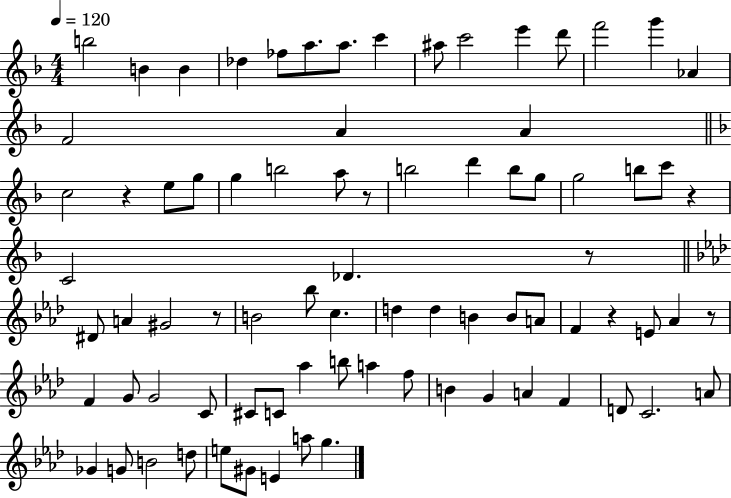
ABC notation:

X:1
T:
M:4/4
L:1/8
Q:1/4=120
K:F
=b4 =B2 =B2 | _d2 _f a3/2 a3/2 c'2 | ^a c'4 e'2 d' | f'4 g'2 _A2 |
F4 A2 A2 ||
K:Dm
c4 z2 e g | g2 =b4 a z | =b4 d'2 =b g | g4 =b c' z2 |
C4 _D3 z ||
K:Fm
^D =A2 ^G4 z | =B4 _b c3 | =d2 =d2 =B2 =B =A | F2 z2 =E A2 z |
F2 G G4 C | ^C =C a2 =b =a2 f | =B2 G2 =A2 F2 | =D C6 =A |
_G2 =G =B4 =d | =e ^G =E2 =a =g3 |]